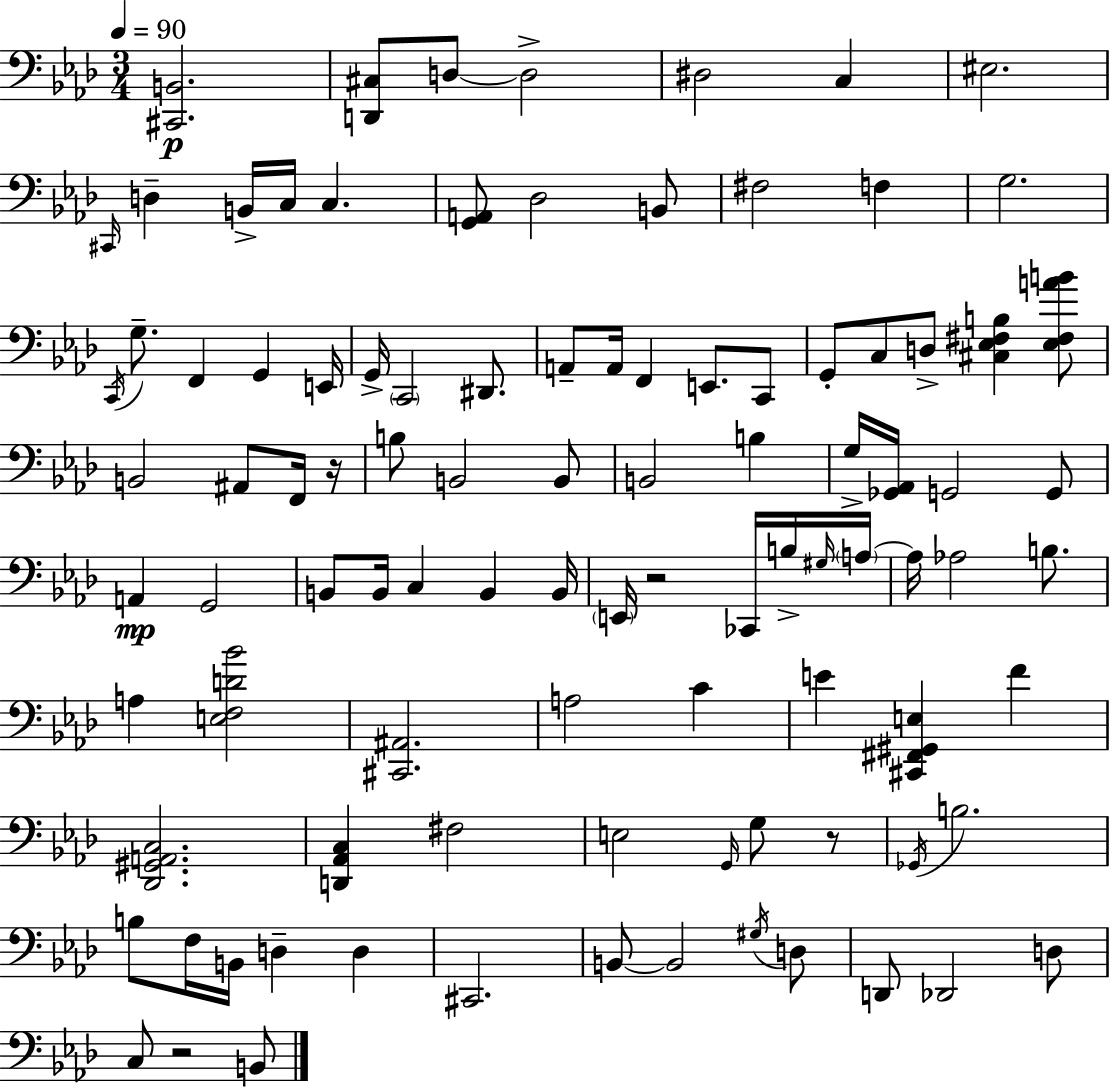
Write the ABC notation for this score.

X:1
T:
M:3/4
L:1/8
Q:1/4=90
K:Fm clef=bass
!p![^C,,=B,,]6 | [=D,,^C,] =D,- !accent!=D,4 | ^D,4 C,2 | ^E,6 |
{^C,,/2} !tenuto!=D,2 !accent!=B,,/2 =C,/2 =C,3 | [G,,=A,,] D,4 =B,, | ^F,4 =F,2 | G,6 |
{/C,,/2} !tenuto!G,3/2 F,,2 G,,2 =E,,/2 | !accent!G,,/2 C,,4 ^D,,3/2 | !tenuto!=A,, =A,,/2 F,,2 =E,,3/2 C,, | .G,, C, !accent!=D, [^C,E,^F,=B,]2 [E,^F,=A=B] |
=B,,4 ^A,, F,,/2 z/2 | =B, =B,,4 =B,, | =B,,4 =B,2 | !accent!G,/2 [_G,,A,,]/2 =G,,4 =G,, |
!mp!=A,,2 G,,4 | =B,, =B,,/2 C,2 =B,,2 =B,,/2 | =E,,/2 z4 _C,,/2 !accent!=B,/2 {^G,/2} =A,/2- | =A,/2 _A,4 =B,3/2 |
=A,2 [=E,F,=DB]4 | [^C,,^A,,]6 | =A,4 C2 | =E2 [^C,,^F,,^G,,=E,]2 =F2 |
[D,,^G,,=A,,C,]6 | [=D,,A,,C,]2 ^F,4 | =E,4 {G,,/2} G, z | {/_G,,/2} =B,6 |
=B, F,/2 =B,,/2 !tenuto!=D,2 =D,2 | ^C,,6 | =B,,- =B,,4 {/^G,/2} =D, | =D,, _D,,4 =D, |
C, z4 =B,, |]